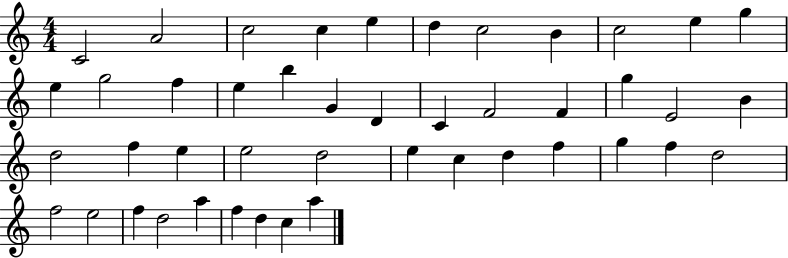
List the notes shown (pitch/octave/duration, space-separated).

C4/h A4/h C5/h C5/q E5/q D5/q C5/h B4/q C5/h E5/q G5/q E5/q G5/h F5/q E5/q B5/q G4/q D4/q C4/q F4/h F4/q G5/q E4/h B4/q D5/h F5/q E5/q E5/h D5/h E5/q C5/q D5/q F5/q G5/q F5/q D5/h F5/h E5/h F5/q D5/h A5/q F5/q D5/q C5/q A5/q